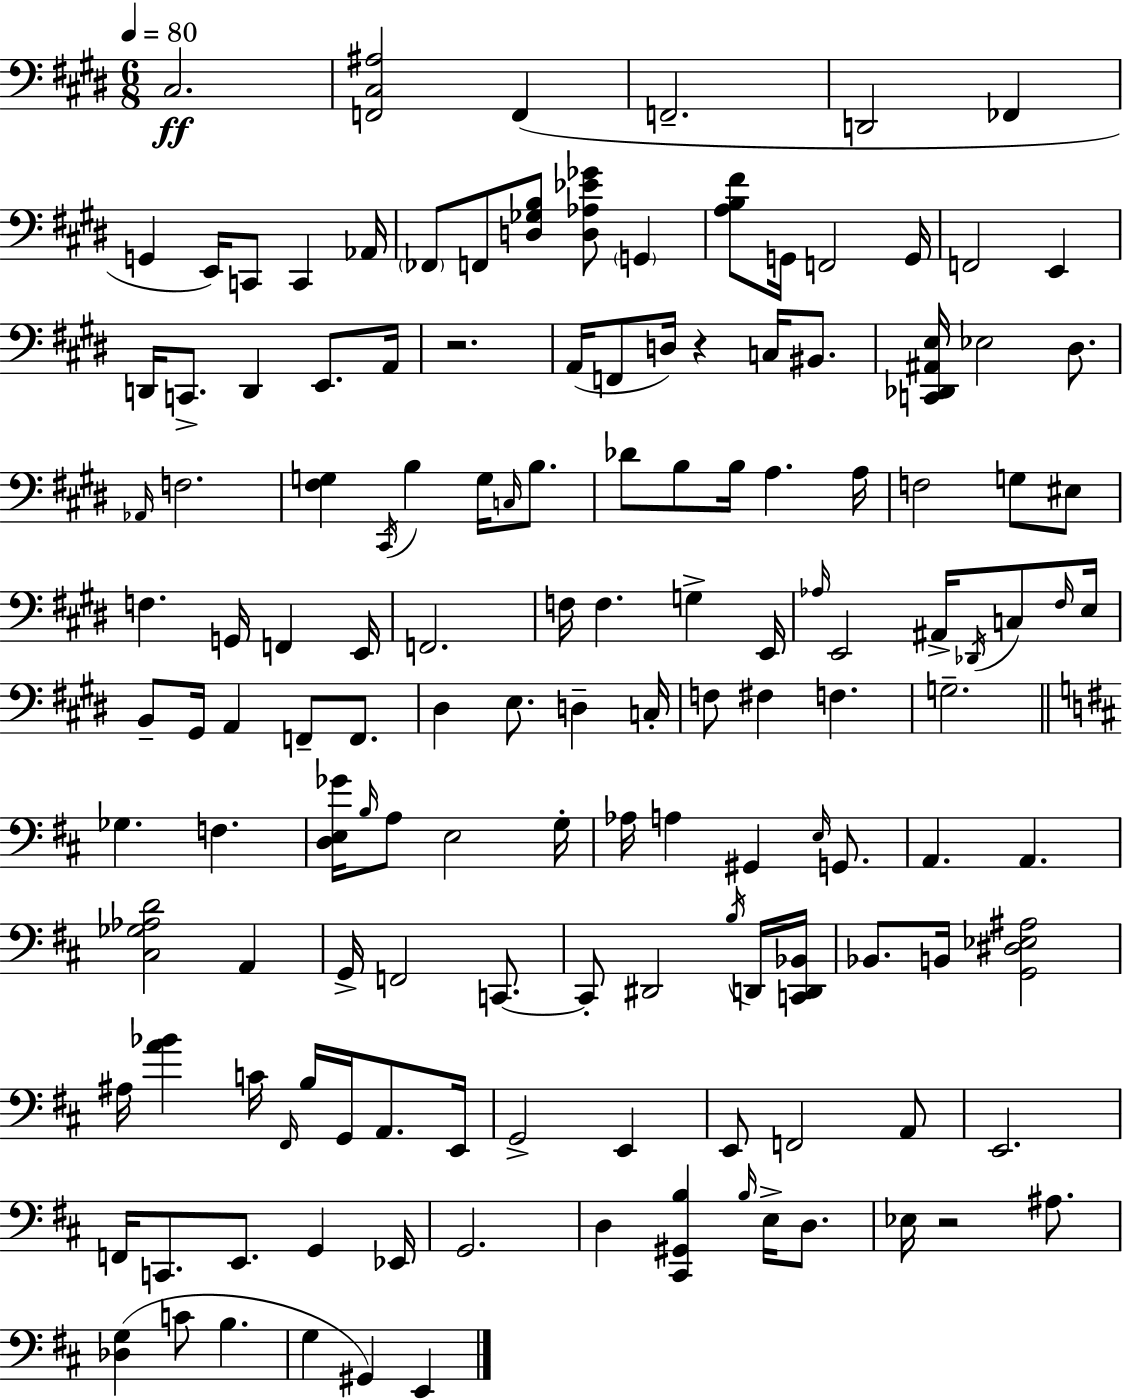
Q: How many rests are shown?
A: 3